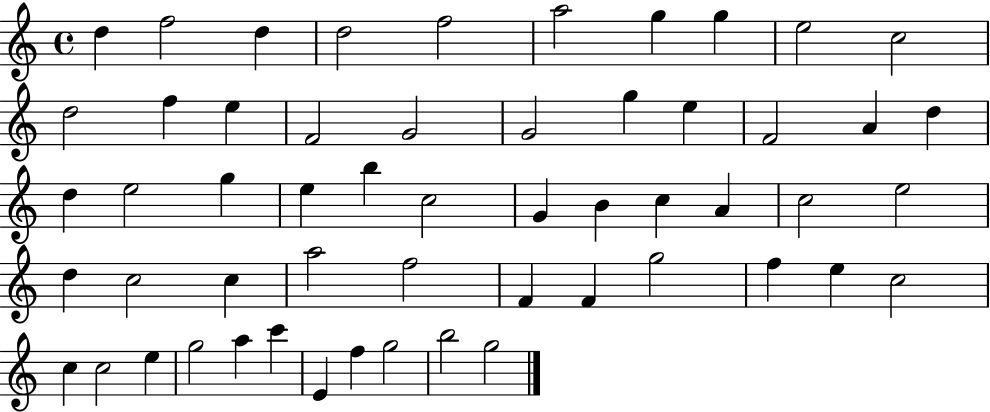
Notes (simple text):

D5/q F5/h D5/q D5/h F5/h A5/h G5/q G5/q E5/h C5/h D5/h F5/q E5/q F4/h G4/h G4/h G5/q E5/q F4/h A4/q D5/q D5/q E5/h G5/q E5/q B5/q C5/h G4/q B4/q C5/q A4/q C5/h E5/h D5/q C5/h C5/q A5/h F5/h F4/q F4/q G5/h F5/q E5/q C5/h C5/q C5/h E5/q G5/h A5/q C6/q E4/q F5/q G5/h B5/h G5/h